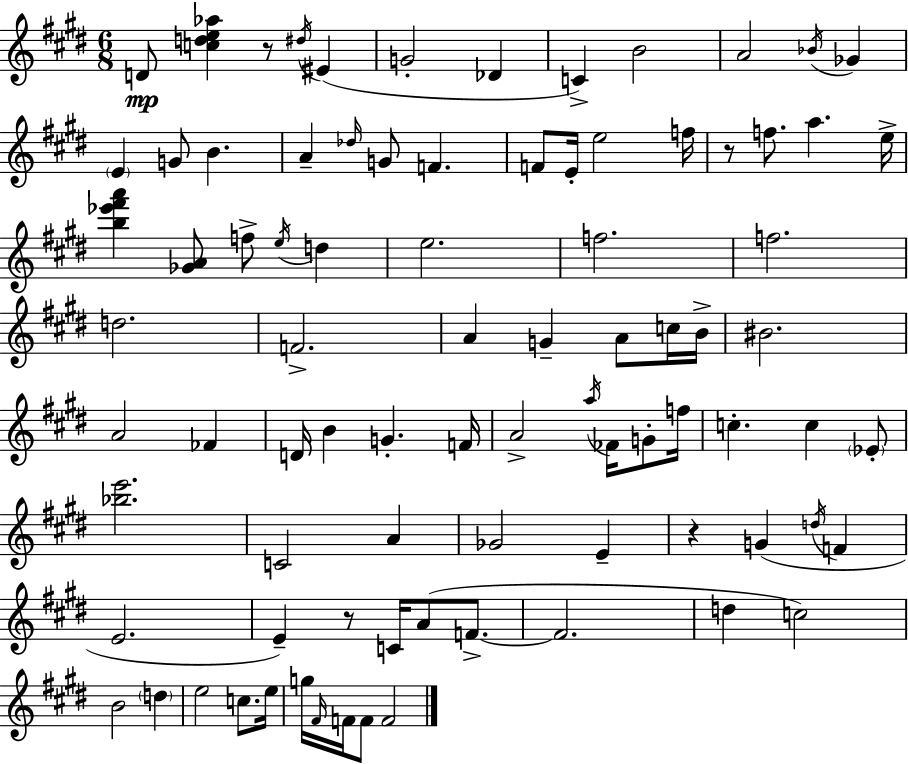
{
  \clef treble
  \numericTimeSignature
  \time 6/8
  \key e \major
  d'8\mp <c'' d'' e'' aes''>4 r8 \acciaccatura { dis''16 } eis'4( | g'2-. des'4 | c'4->) b'2 | a'2 \acciaccatura { bes'16 } ges'4 | \break \parenthesize e'4 g'8 b'4. | a'4-- \grace { des''16 } g'8 f'4. | f'8 e'16-. e''2 f''16 | r8 f''8. a''4. e''16-> | \break <b'' ees''' fis''' a'''>4 <ges' a'>8 f''8-> \acciaccatura { e''16 } d''4 | e''2. | f''2. | f''2. | \break d''2. | f'2.-> | a'4 g'4-- a'8 c''16 b'16-> | bis'2. | \break a'2 fes'4 | d'16 b'4 g'4.-. f'16 | a'2-> \acciaccatura { a''16 } fes'16 g'8-. f''16 | c''4.-. c''4 \parenthesize ees'8-. | \break <bes'' e'''>2. | c'2 a'4 | ges'2 e'4-- | r4 g'4( \acciaccatura { d''16 } f'4 | \break e'2. | e'4--) r8 c'16 a'8( f'8.->~ | f'2. | d''4 c''2) | \break b'2 \parenthesize d''4 | e''2 c''8. e''16 | g''16 \grace { fis'16 } f'16 f'8 f'2 | \bar "|."
}